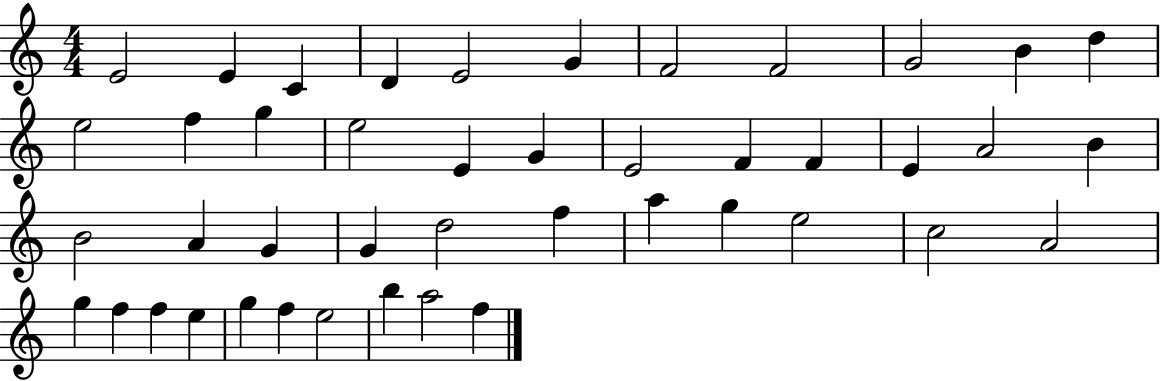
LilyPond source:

{
  \clef treble
  \numericTimeSignature
  \time 4/4
  \key c \major
  e'2 e'4 c'4 | d'4 e'2 g'4 | f'2 f'2 | g'2 b'4 d''4 | \break e''2 f''4 g''4 | e''2 e'4 g'4 | e'2 f'4 f'4 | e'4 a'2 b'4 | \break b'2 a'4 g'4 | g'4 d''2 f''4 | a''4 g''4 e''2 | c''2 a'2 | \break g''4 f''4 f''4 e''4 | g''4 f''4 e''2 | b''4 a''2 f''4 | \bar "|."
}